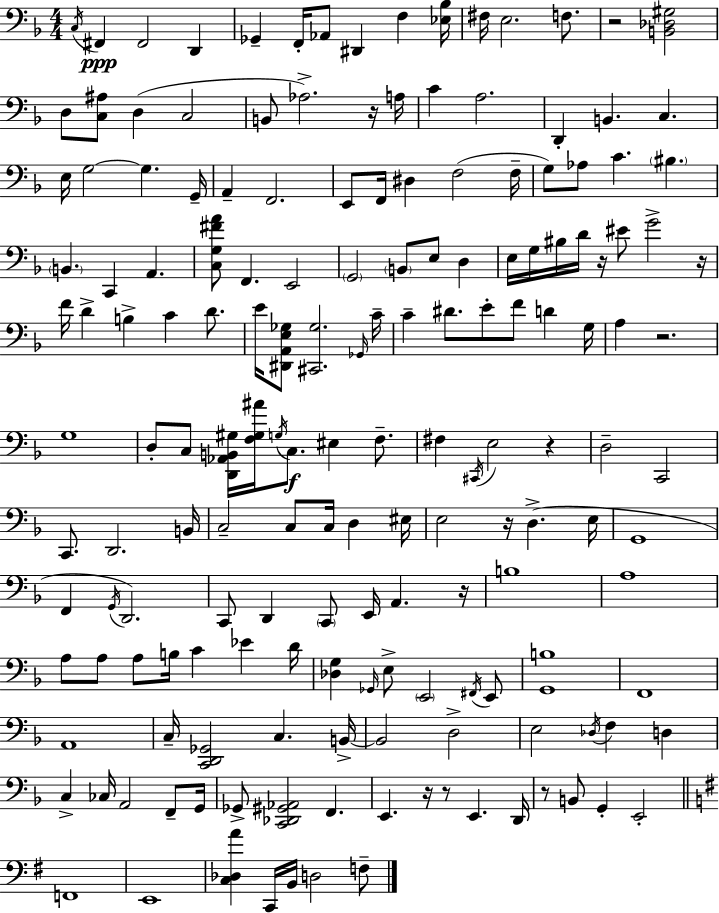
X:1
T:
M:4/4
L:1/8
K:F clef=bass
{/C,/2} !ppp!^F,,2 ^F,,4 D,,2 | !tenuto!_G,,2 .F,,/2 _A,, ^D,,2 F,2 [_E,B,]/2 | ^F,/2 E,6 =F,3/2 | z4 [=B,,_D,^G,]4 |
D, [C,^A,] (D,2 C,4 | =B,, !accent!_A,6) z/2 =A,/2 | C2 A,6 | .D,,2 =B,,3 C,3 |
E,/2 G,4- G,3 !tenuto!G,,/2 | !tenuto!A,,2 F,,6 | E,, F,,/2 ^D,2 (F,4 !tenuto!F,/2 | G,) _A, C3 ^B,3 |
=B,,3 C,,2 A,,3 | [C,G,^FA] =F,,3 E,,4 | G,,4 =B,, E, D,2 | E,/2 G,/2 ^B,/2 D/2 z/2 ^E !accent!G4 z/2 |
F/2 !accent!D2 !accent!=B,2 C2 D3/2 | E/2 [^D,,A,,E,_G,] [^C,,_G,]6 {_G,,/2} !tenuto!=C/2 | !tenuto!C2 ^D3/2 .E F =D2 G,/2 | A,2 z6 |
G,8 | .D, C, [D,,_A,,=B,,^G,]/2 [F,^G,^A]/2 {/=G,/2} !f!C,3/2 ^E,2 !tenuto!F,3/2 | ^F,2 {/^C,,/2} E,4 z2 | !tenuto!D,4 C,,4 |
C,,3/2 D,,6 =B,,/2 | !tenuto!C,4 C, C,/2 D,2 ^E,/2 | E,4 z/2 (!accent!D,3 E,/2 | G,,8 |
F,,2 {/G,,/2} D,,6) | C,, D,,2 C,, E,,/2 A,,3 z/2 | =B,8 | A,8 |
A, A, A, =B,/2 C2 _E2 D/2 | [_D,G,]2 {_G,,/2} !accent!E, E,,4 {/^F,,/2} E,, | [G,,=B,]8 | F,,8 |
A,,8 | !tenuto!C,/2 [C,,D,,_G,,]4 C,3 !accent!=B,,/2- | =B,,4 !accent!D,4 | E,4 {/_D,/2} F,2 =D,2 |
!accent!C,2 _C,/2 A,,4 !tenuto!F,, G,,/2 | !accent!_G,, [C,,_D,,^G,,_A,,]4 F,,3 | E,,3 z/2 z E,,3 D,,/2 | z =B,, .G,,2 .E,,4 ||
K:G clef=bass
=F,,8 | E,,8 | [C,_D,A]2 C,,/2 B,,/2 =D,4 !tenuto!=F, |]